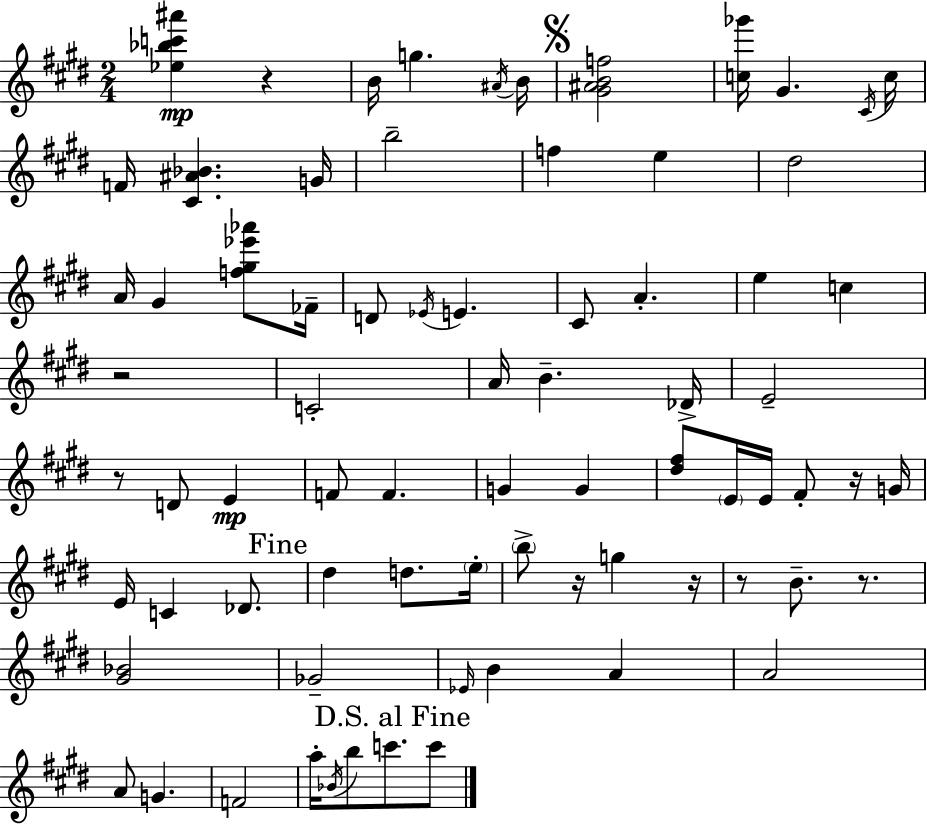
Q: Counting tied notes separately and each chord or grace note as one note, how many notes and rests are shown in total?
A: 75